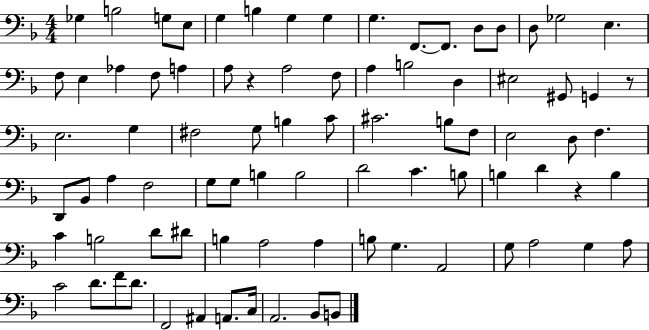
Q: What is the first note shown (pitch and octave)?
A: Gb3